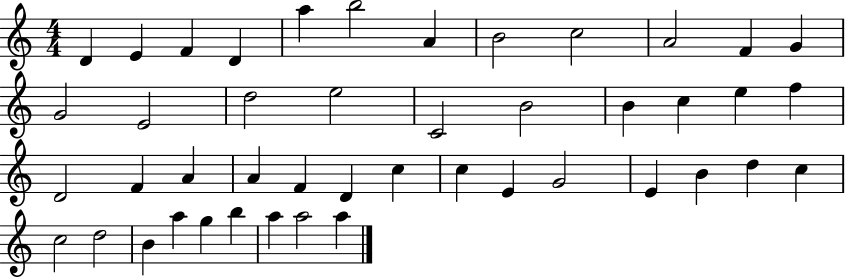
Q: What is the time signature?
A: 4/4